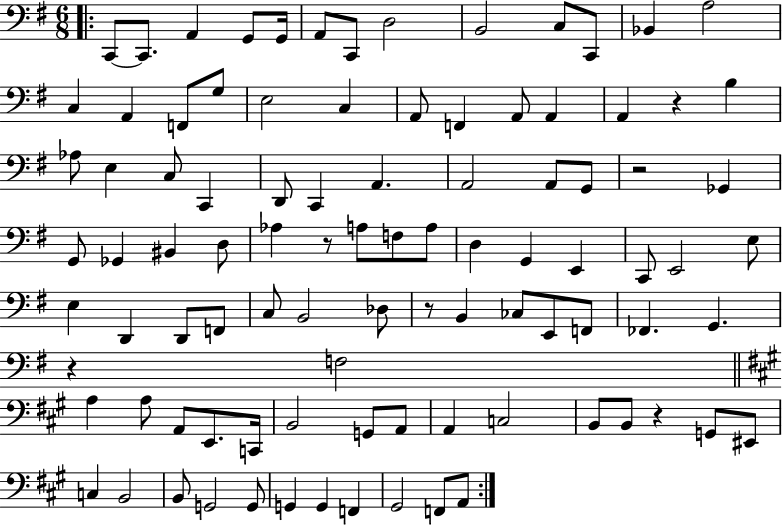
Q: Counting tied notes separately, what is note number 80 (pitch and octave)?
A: B2